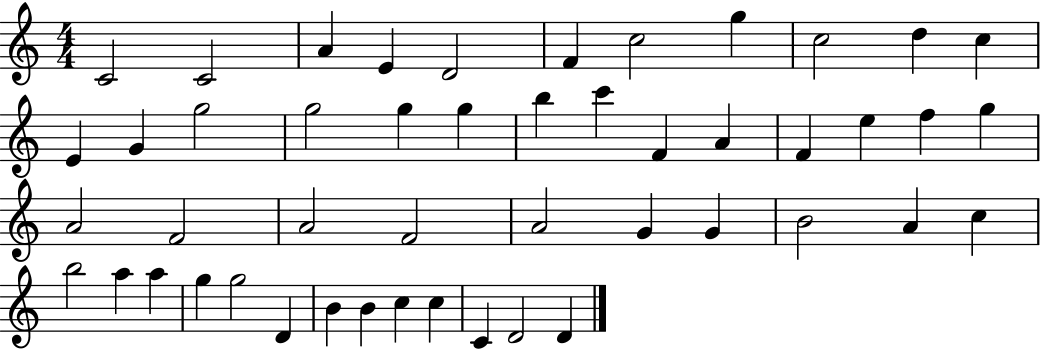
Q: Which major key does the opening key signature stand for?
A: C major